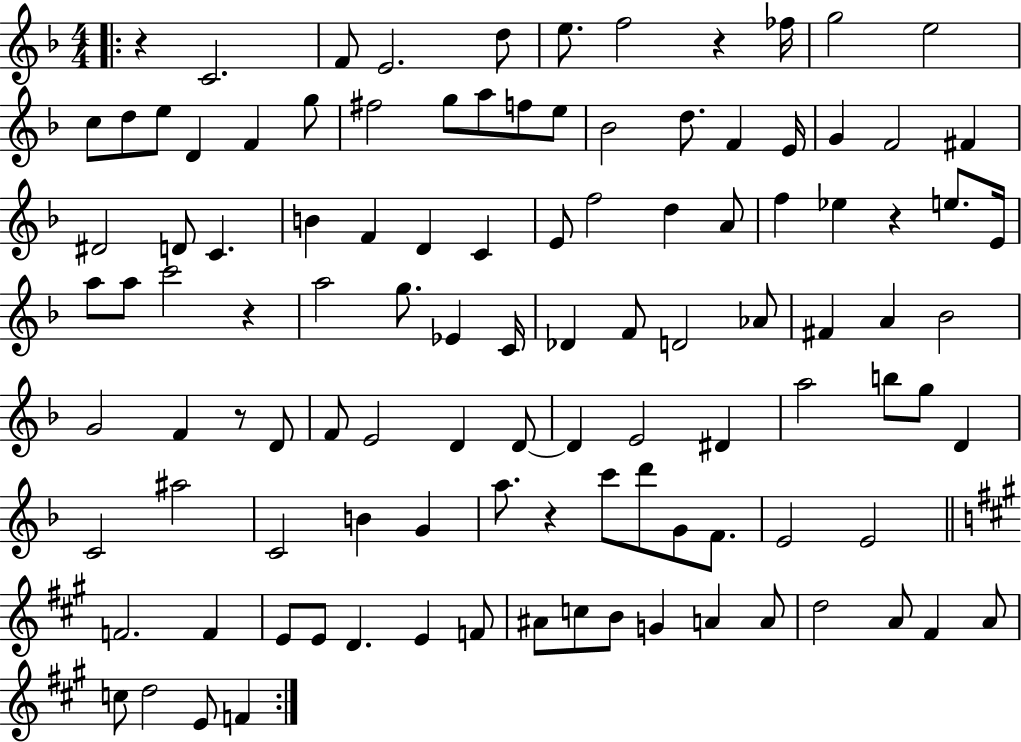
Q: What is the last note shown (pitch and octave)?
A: F4